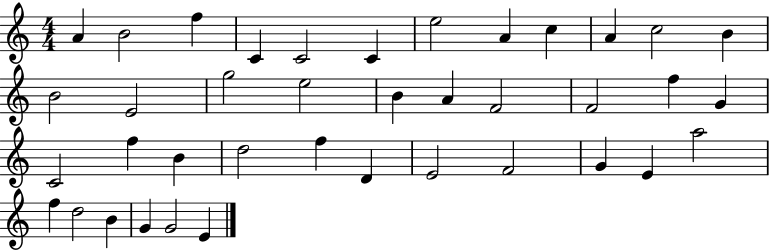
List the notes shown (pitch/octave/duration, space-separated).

A4/q B4/h F5/q C4/q C4/h C4/q E5/h A4/q C5/q A4/q C5/h B4/q B4/h E4/h G5/h E5/h B4/q A4/q F4/h F4/h F5/q G4/q C4/h F5/q B4/q D5/h F5/q D4/q E4/h F4/h G4/q E4/q A5/h F5/q D5/h B4/q G4/q G4/h E4/q